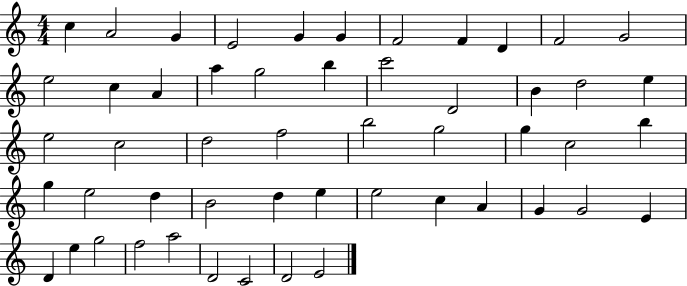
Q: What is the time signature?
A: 4/4